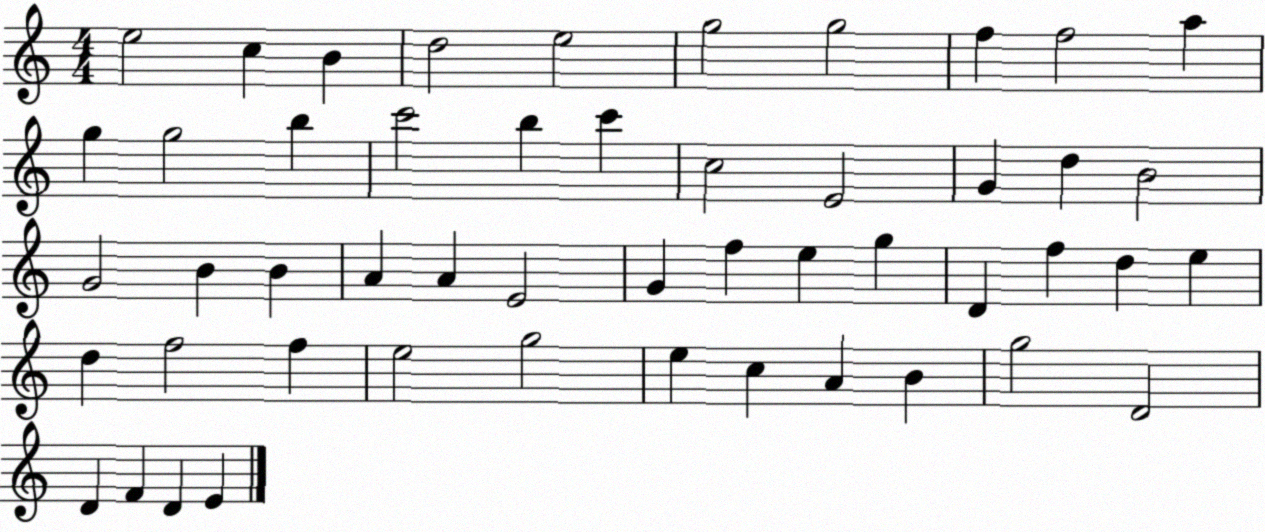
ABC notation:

X:1
T:
M:4/4
L:1/8
K:C
e4 c2 B2 | d4 e4 | g4 g4 | f2 f4 a2 |
g2 g4 b2 | c'4 b2 c'2 | c4 E4 | G2 d2 B4 |
G4 B2 B2 | A2 A2 E4 | G2 f2 e2 g2 | D2 f2 d2 e2 |
d2 f4 f2 | e4 g4 | e2 c2 A2 B2 | g4 D4 |
D2 F2 D2 E2 |]